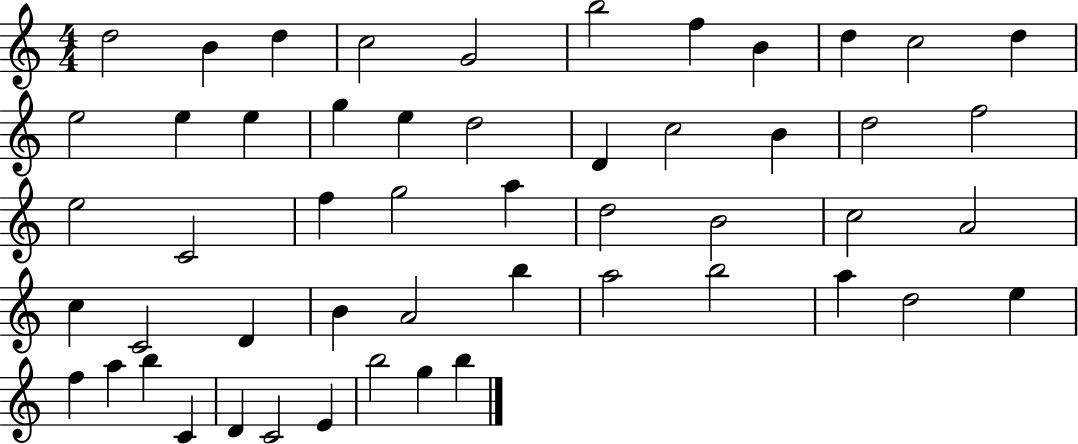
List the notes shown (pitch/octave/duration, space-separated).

D5/h B4/q D5/q C5/h G4/h B5/h F5/q B4/q D5/q C5/h D5/q E5/h E5/q E5/q G5/q E5/q D5/h D4/q C5/h B4/q D5/h F5/h E5/h C4/h F5/q G5/h A5/q D5/h B4/h C5/h A4/h C5/q C4/h D4/q B4/q A4/h B5/q A5/h B5/h A5/q D5/h E5/q F5/q A5/q B5/q C4/q D4/q C4/h E4/q B5/h G5/q B5/q